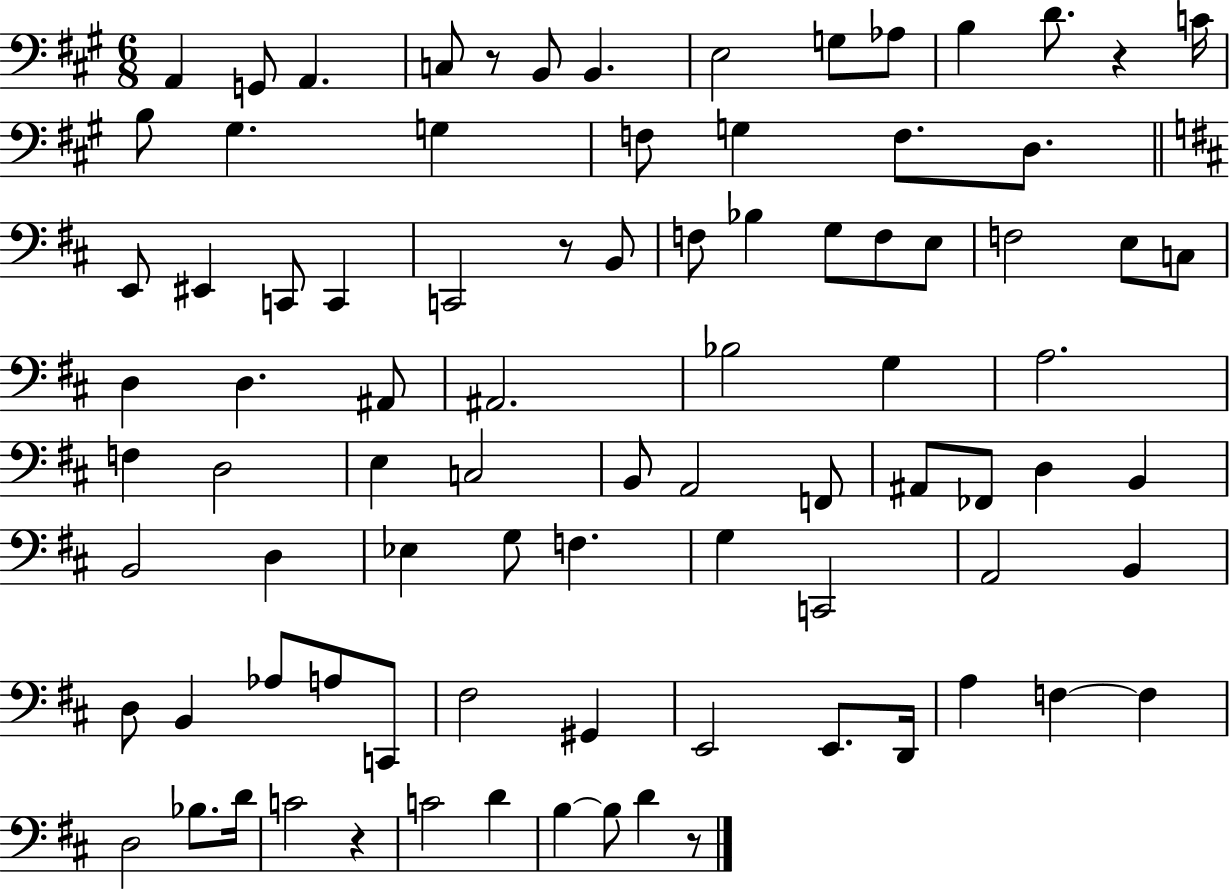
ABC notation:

X:1
T:
M:6/8
L:1/8
K:A clef=bass
A,,2 =G,, A,,3 | =C, z B,, B,,3 | E,4 =G, _A, | B,2 D3/2 z2 =C/2 |
B, G,3 =G,2 | =F, =G,2 =F,3/2 D,3/2 ||
K:D clef=bass
E,, ^E,,2 =C,, =C,,2 | =C,,4 z B,, | =F, _B,2 G, =F, E, | =F,4 E, =C, |
D,2 D,3 ^A,, | ^A,,6 | _B,4 G,2 | A,6 |
=F,2 D,4 | E,2 =C,4 | B,, A,,4 =F,, | ^A,, _F,, D,2 B,,2 |
B,,4 D,2 | _E,2 G, =F,3 | G,2 =C,,4 | A,,4 B,,2 |
D, B,,2 _A, =A, =C,, | F,4 ^G,,2 | E,,4 E,,3/2 D,,/2 | A,2 =F,2- =F,2 |
D,4 _B,3/2 D/2 | =C4 z2 | =C4 D2 | B,2- B, D2 z |]